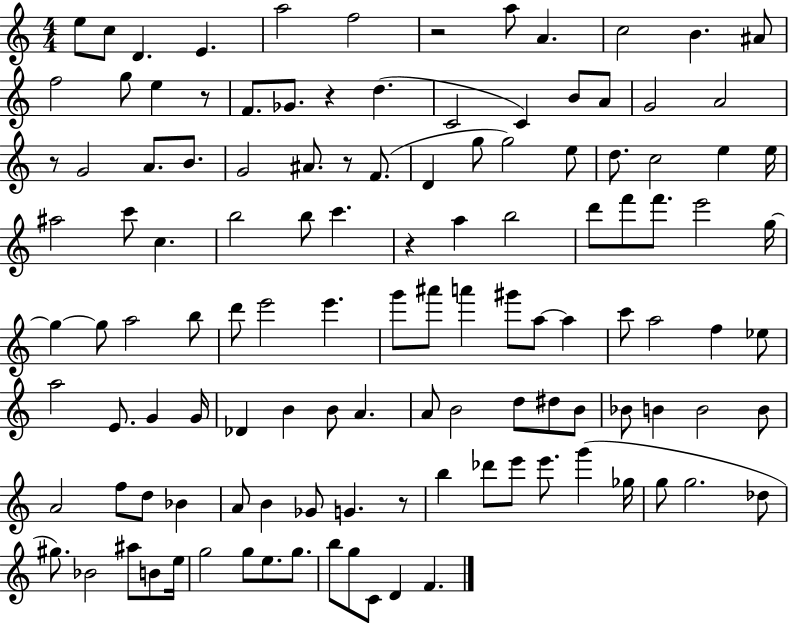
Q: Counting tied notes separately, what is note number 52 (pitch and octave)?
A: G5